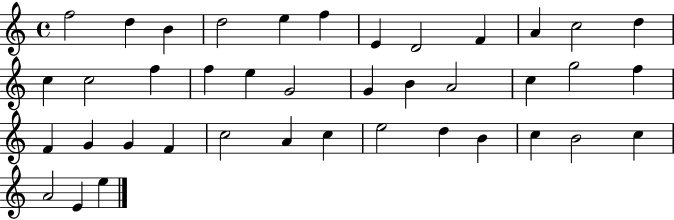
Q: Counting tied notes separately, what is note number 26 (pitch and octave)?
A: G4